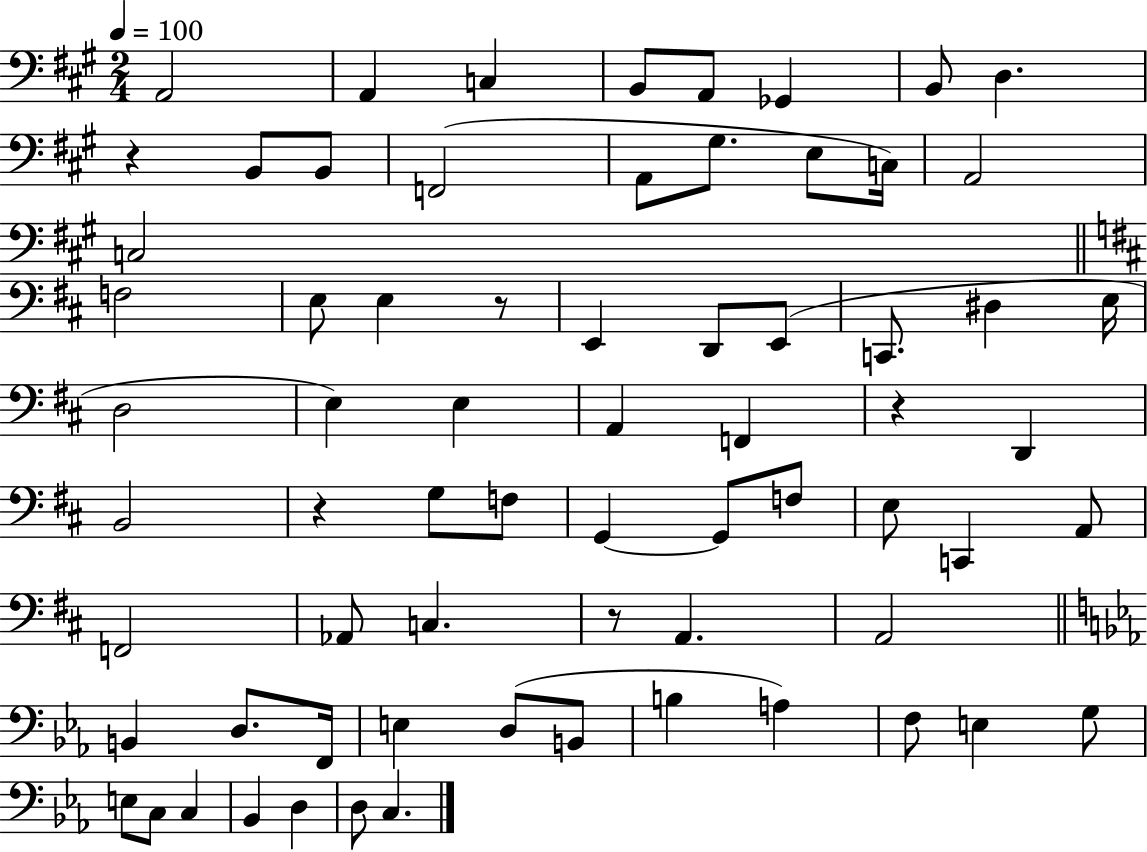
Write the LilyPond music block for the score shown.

{
  \clef bass
  \numericTimeSignature
  \time 2/4
  \key a \major
  \tempo 4 = 100
  a,2 | a,4 c4 | b,8 a,8 ges,4 | b,8 d4. | \break r4 b,8 b,8 | f,2( | a,8 gis8. e8 c16) | a,2 | \break c2 | \bar "||" \break \key d \major f2 | e8 e4 r8 | e,4 d,8 e,8( | c,8. dis4 e16 | \break d2 | e4) e4 | a,4 f,4 | r4 d,4 | \break b,2 | r4 g8 f8 | g,4~ g,8 f8 | e8 c,4 a,8 | \break f,2 | aes,8 c4. | r8 a,4. | a,2 | \break \bar "||" \break \key ees \major b,4 d8. f,16 | e4 d8( b,8 | b4 a4) | f8 e4 g8 | \break e8 c8 c4 | bes,4 d4 | d8 c4. | \bar "|."
}